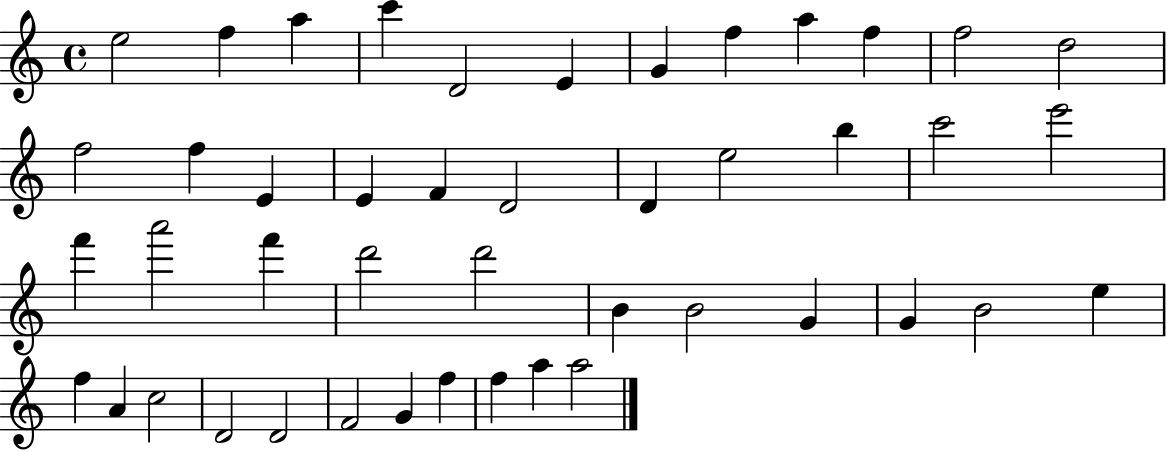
{
  \clef treble
  \time 4/4
  \defaultTimeSignature
  \key c \major
  e''2 f''4 a''4 | c'''4 d'2 e'4 | g'4 f''4 a''4 f''4 | f''2 d''2 | \break f''2 f''4 e'4 | e'4 f'4 d'2 | d'4 e''2 b''4 | c'''2 e'''2 | \break f'''4 a'''2 f'''4 | d'''2 d'''2 | b'4 b'2 g'4 | g'4 b'2 e''4 | \break f''4 a'4 c''2 | d'2 d'2 | f'2 g'4 f''4 | f''4 a''4 a''2 | \break \bar "|."
}